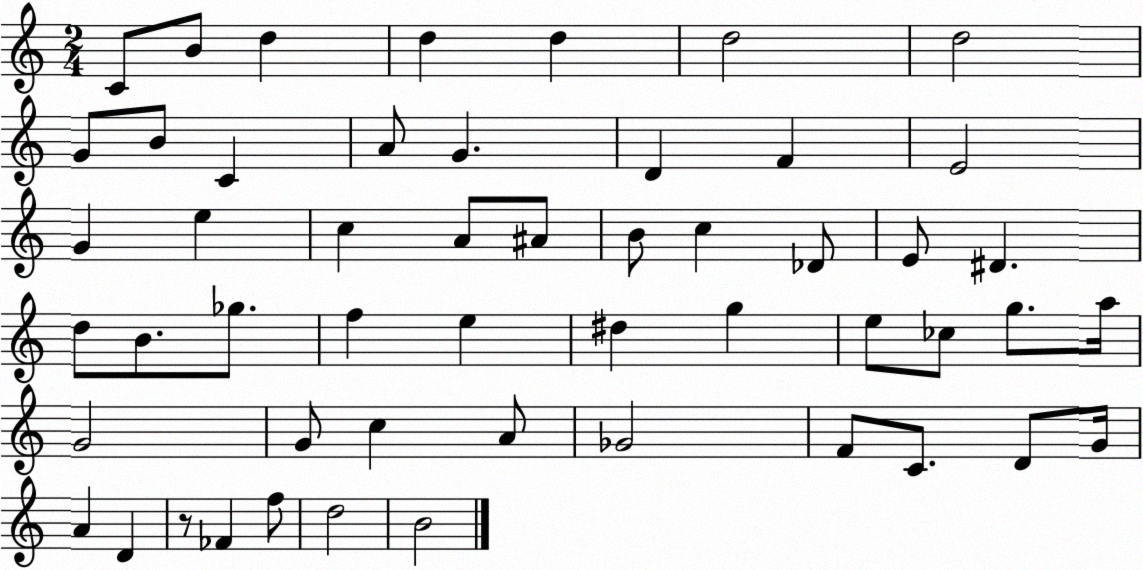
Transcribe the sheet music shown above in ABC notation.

X:1
T:
M:2/4
L:1/8
K:C
C B d2 | d2 d2 | d4 | d4 |
G B C2 | A G3 | D2 F2 | E4 |
G2 e2 | c2 A ^A | B c2 _D | E ^D3 |
d B3/2 _g3/2 | f2 e2 | ^d2 g2 | e _c g3/2 a/2 |
G4 | G c2 A | _G4 | F C3/2 D G/2 |
A2 D2 | z _F2 =f | d4 | B4 |]